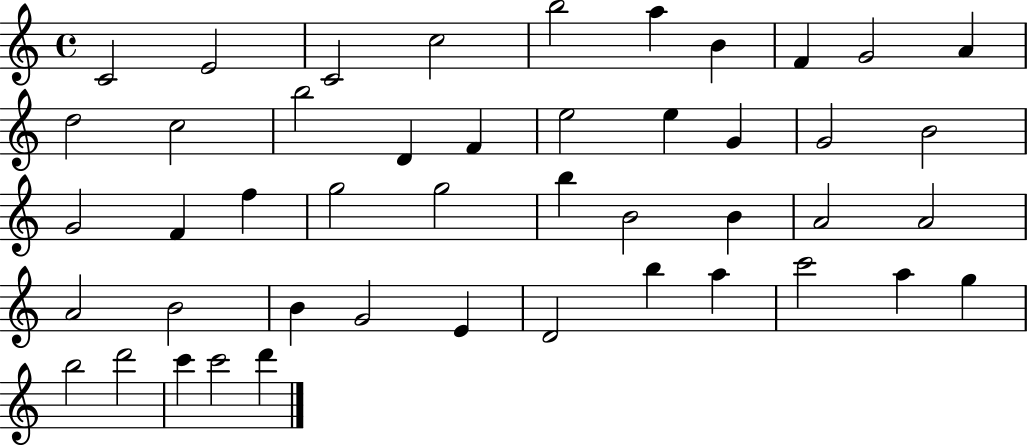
C4/h E4/h C4/h C5/h B5/h A5/q B4/q F4/q G4/h A4/q D5/h C5/h B5/h D4/q F4/q E5/h E5/q G4/q G4/h B4/h G4/h F4/q F5/q G5/h G5/h B5/q B4/h B4/q A4/h A4/h A4/h B4/h B4/q G4/h E4/q D4/h B5/q A5/q C6/h A5/q G5/q B5/h D6/h C6/q C6/h D6/q